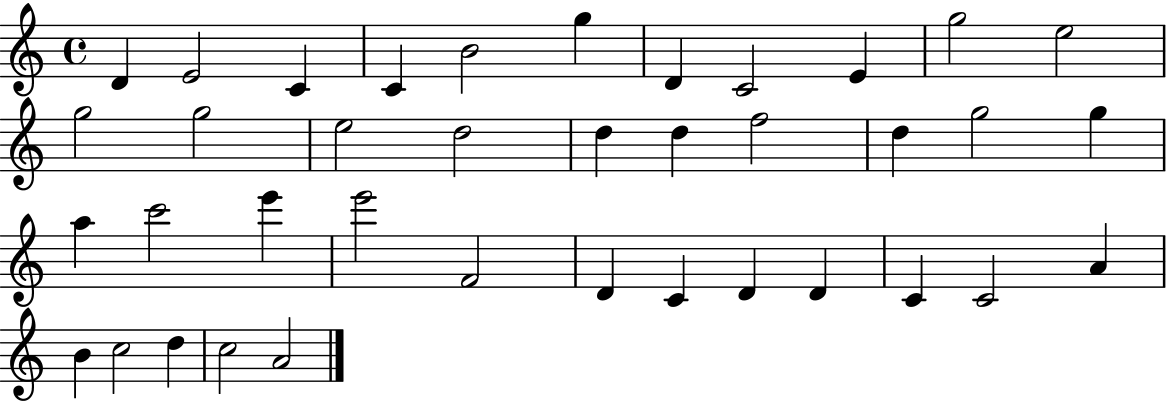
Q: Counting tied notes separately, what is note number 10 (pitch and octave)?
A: G5